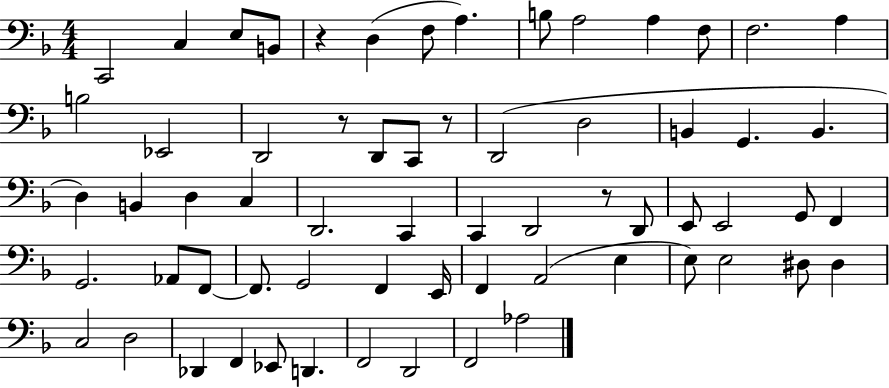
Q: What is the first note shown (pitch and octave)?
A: C2